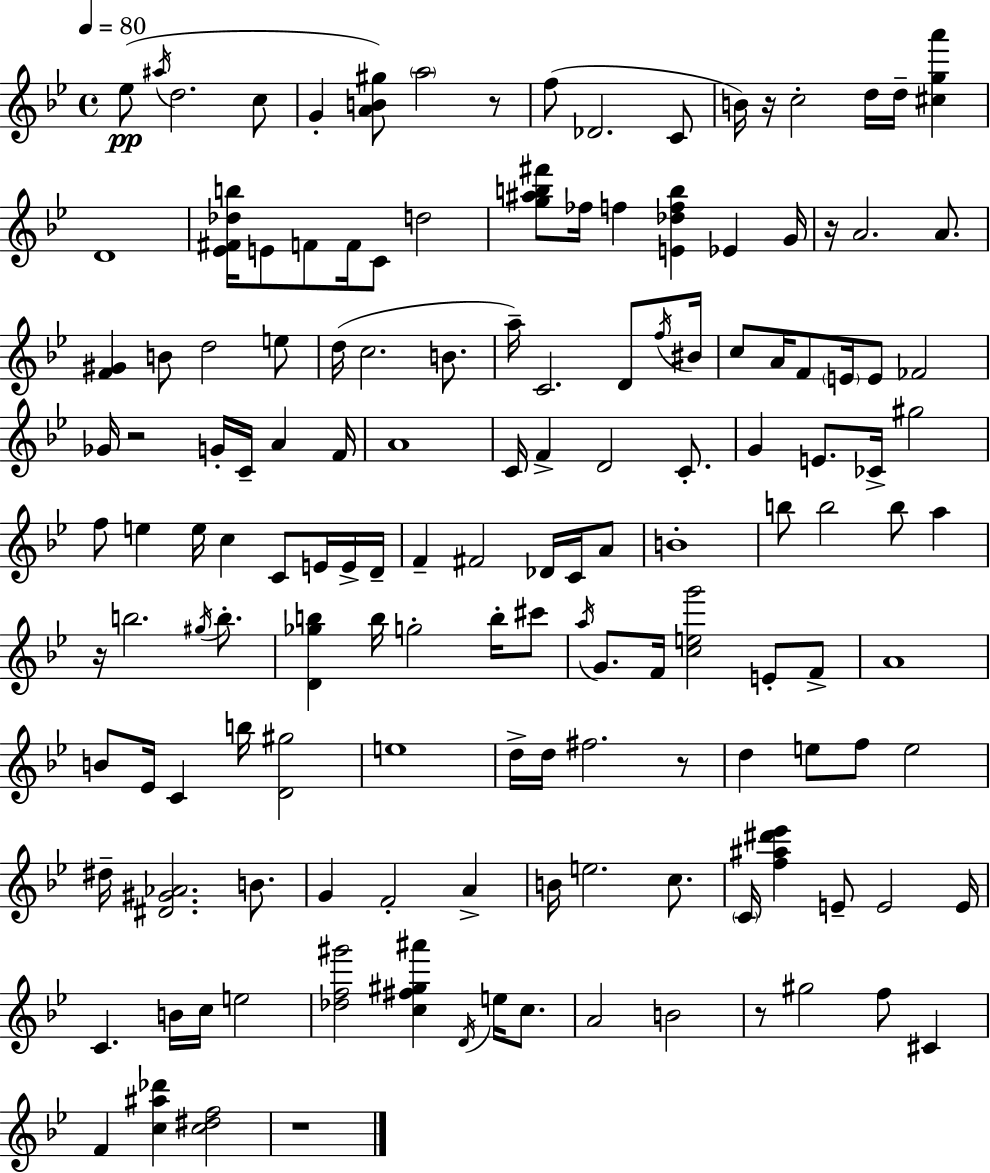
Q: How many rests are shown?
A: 8